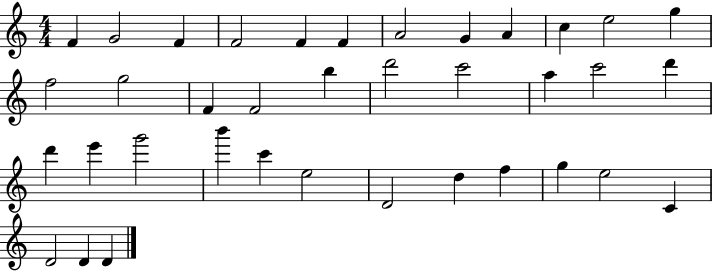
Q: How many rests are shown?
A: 0